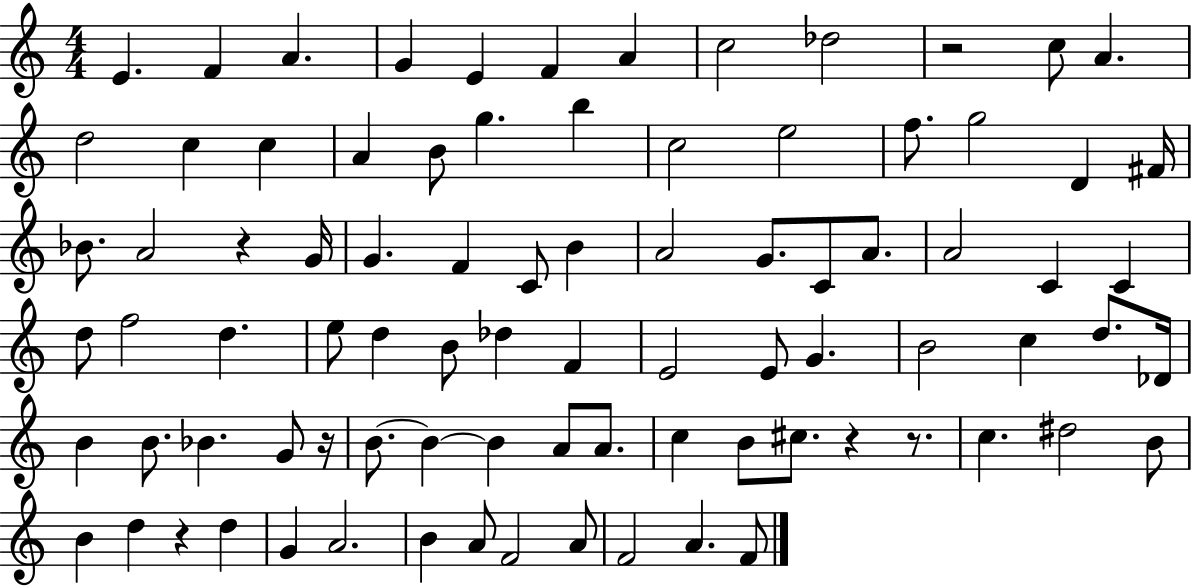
{
  \clef treble
  \numericTimeSignature
  \time 4/4
  \key c \major
  e'4. f'4 a'4. | g'4 e'4 f'4 a'4 | c''2 des''2 | r2 c''8 a'4. | \break d''2 c''4 c''4 | a'4 b'8 g''4. b''4 | c''2 e''2 | f''8. g''2 d'4 fis'16 | \break bes'8. a'2 r4 g'16 | g'4. f'4 c'8 b'4 | a'2 g'8. c'8 a'8. | a'2 c'4 c'4 | \break d''8 f''2 d''4. | e''8 d''4 b'8 des''4 f'4 | e'2 e'8 g'4. | b'2 c''4 d''8. des'16 | \break b'4 b'8. bes'4. g'8 r16 | b'8.~ b'4~ b'4 a'8 a'8. | c''4 b'8 cis''8. r4 r8. | c''4. dis''2 b'8 | \break b'4 d''4 r4 d''4 | g'4 a'2. | b'4 a'8 f'2 a'8 | f'2 a'4. f'8 | \break \bar "|."
}